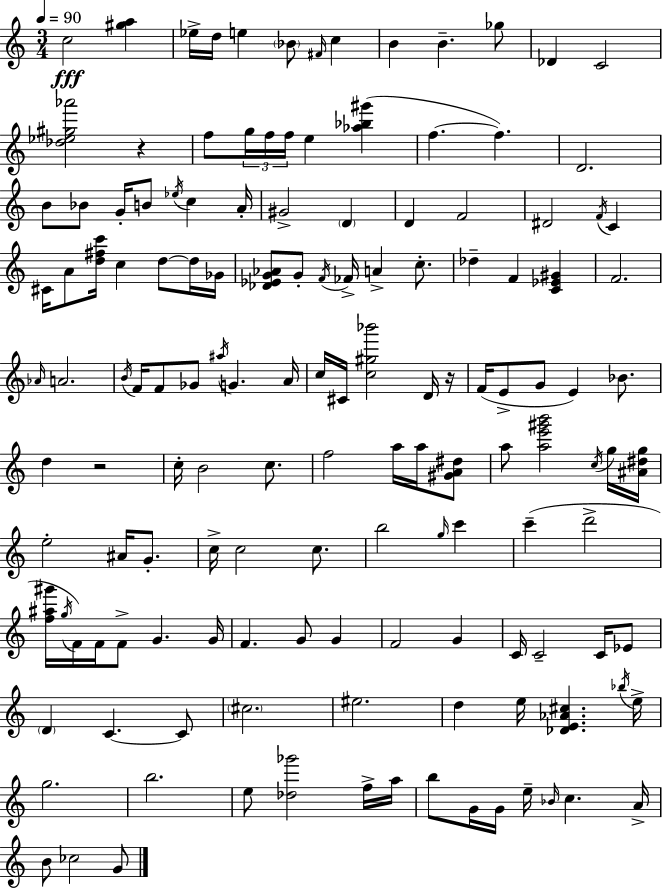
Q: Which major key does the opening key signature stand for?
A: C major